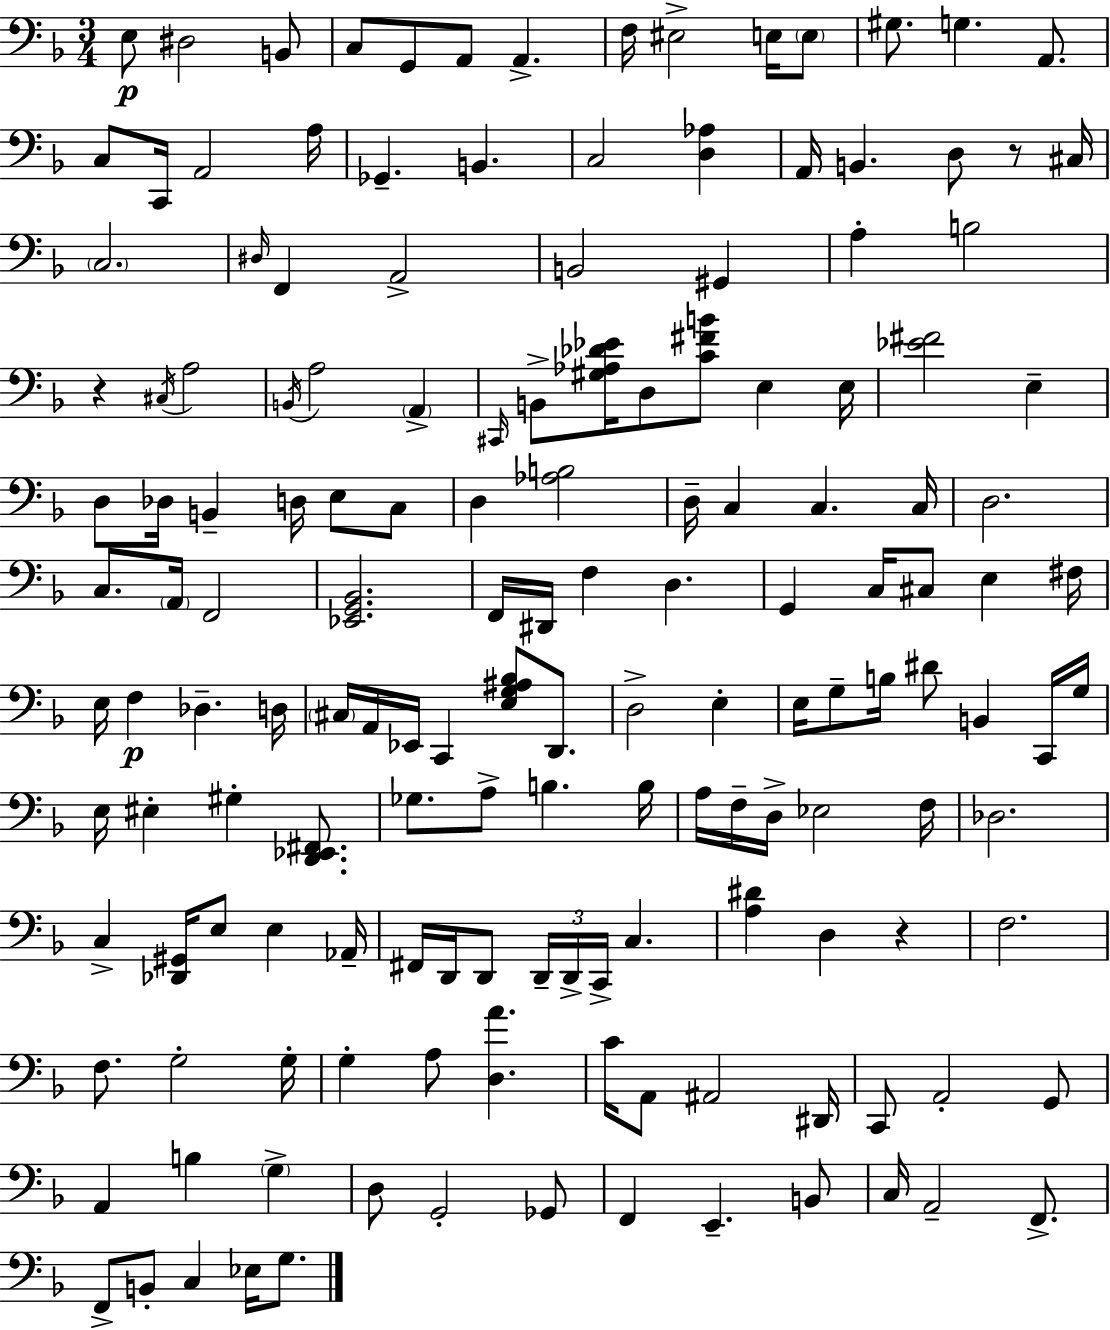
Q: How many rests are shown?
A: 3